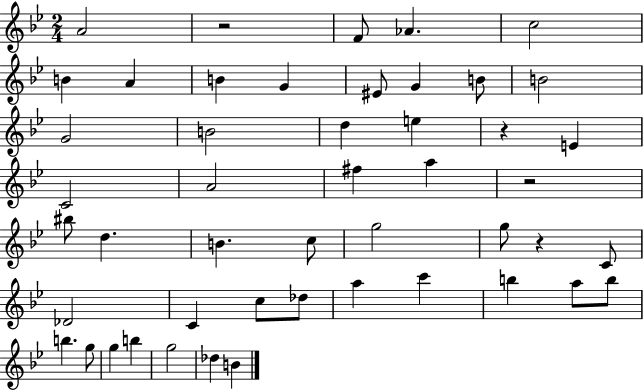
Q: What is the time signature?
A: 2/4